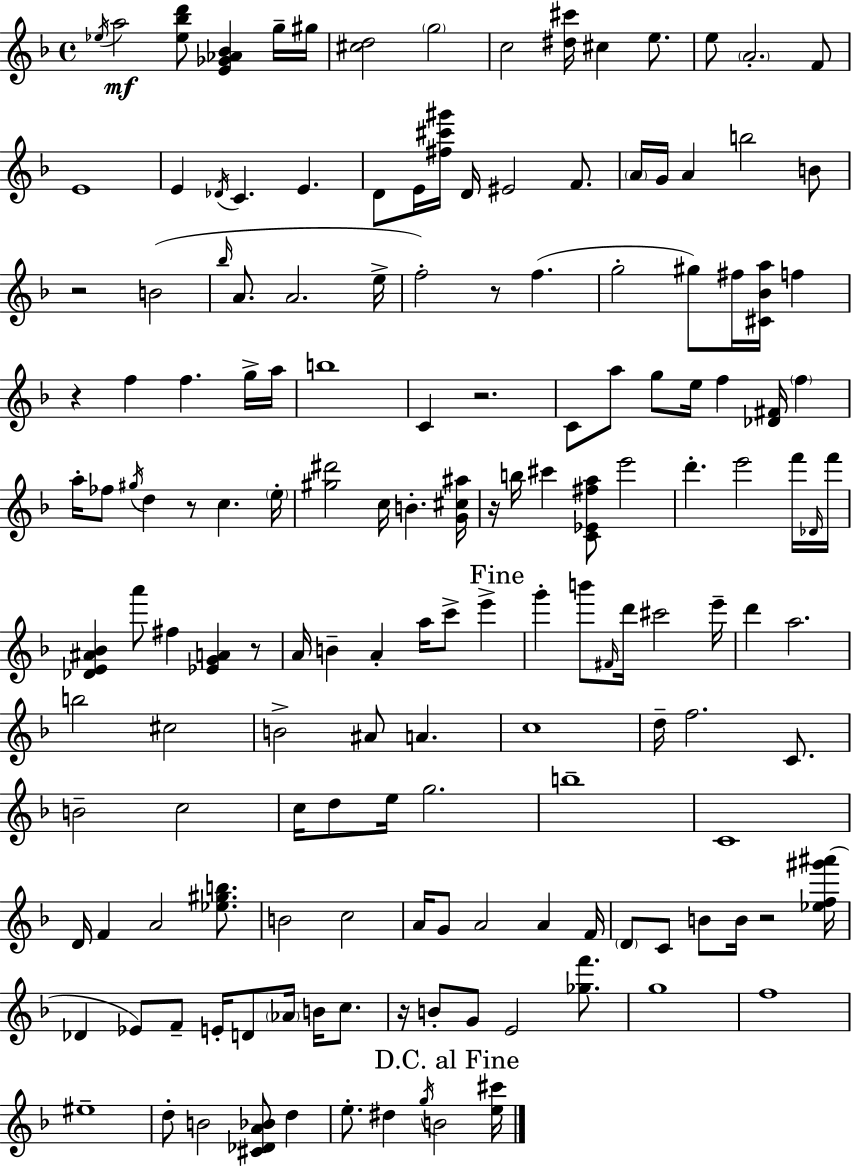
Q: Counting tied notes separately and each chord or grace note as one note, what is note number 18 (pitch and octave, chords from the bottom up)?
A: Db4